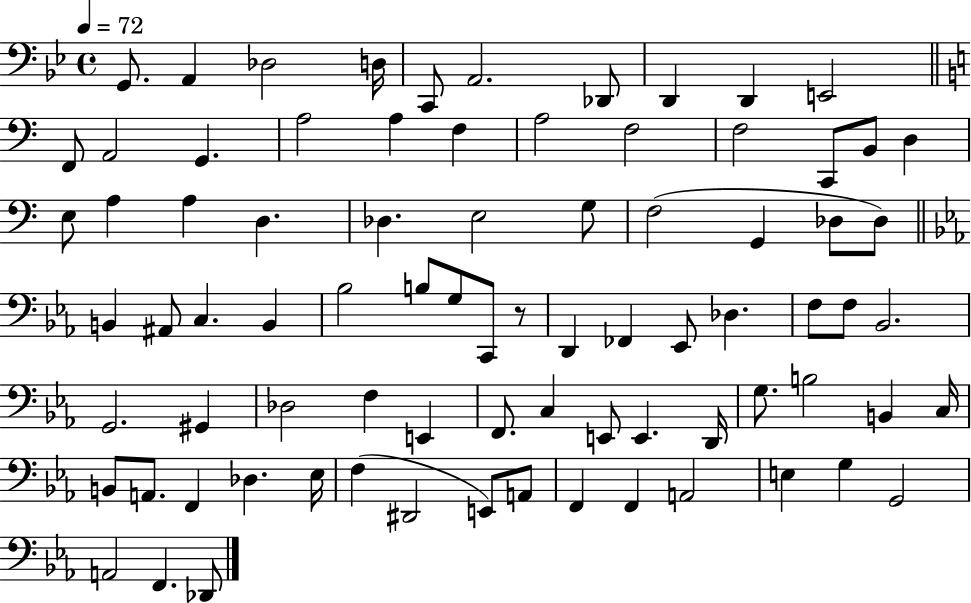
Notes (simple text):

G2/e. A2/q Db3/h D3/s C2/e A2/h. Db2/e D2/q D2/q E2/h F2/e A2/h G2/q. A3/h A3/q F3/q A3/h F3/h F3/h C2/e B2/e D3/q E3/e A3/q A3/q D3/q. Db3/q. E3/h G3/e F3/h G2/q Db3/e Db3/e B2/q A#2/e C3/q. B2/q Bb3/h B3/e G3/e C2/e R/e D2/q Fb2/q Eb2/e Db3/q. F3/e F3/e Bb2/h. G2/h. G#2/q Db3/h F3/q E2/q F2/e. C3/q E2/e E2/q. D2/s G3/e. B3/h B2/q C3/s B2/e A2/e. F2/q Db3/q. Eb3/s F3/q D#2/h E2/e A2/e F2/q F2/q A2/h E3/q G3/q G2/h A2/h F2/q. Db2/e